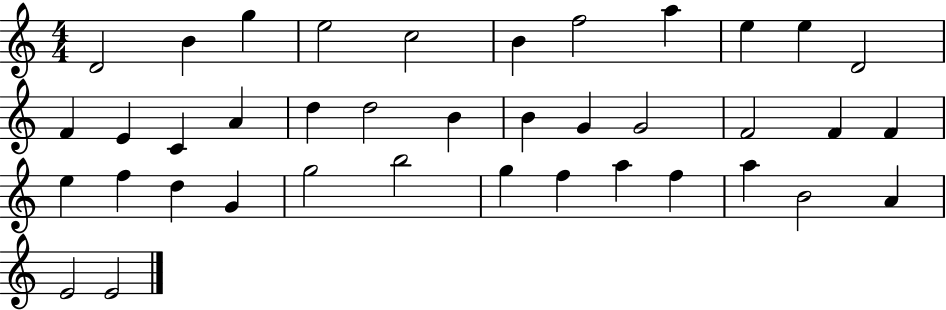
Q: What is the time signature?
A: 4/4